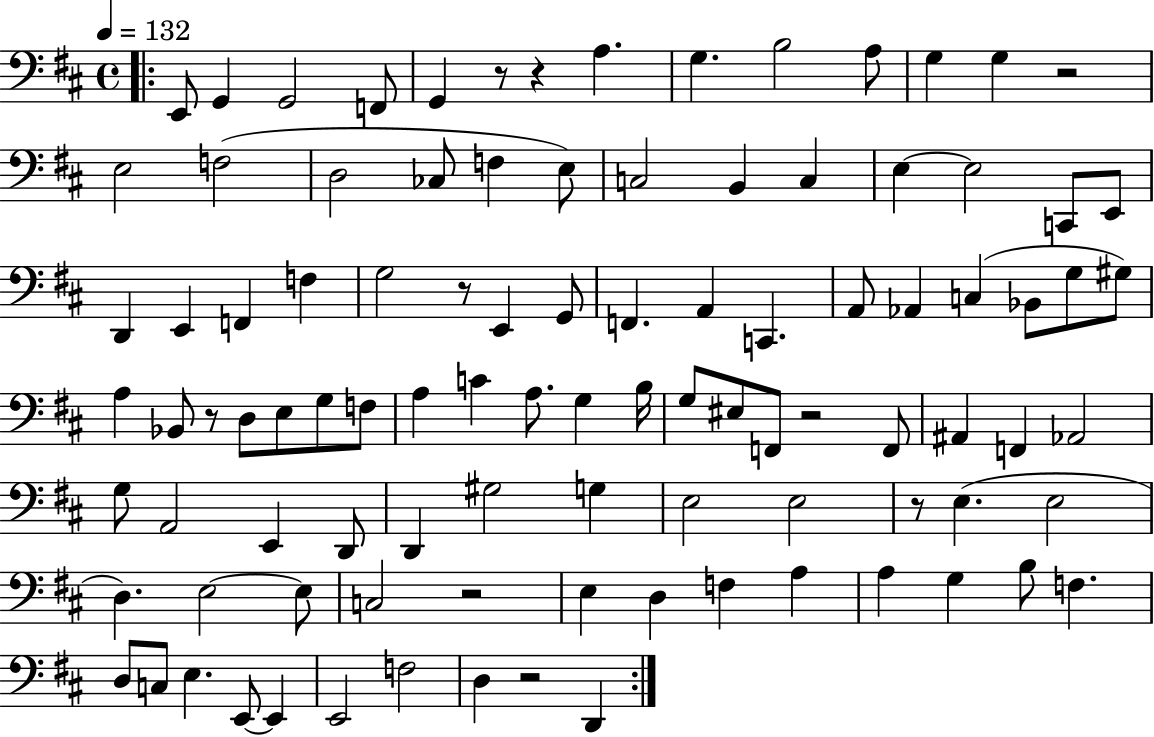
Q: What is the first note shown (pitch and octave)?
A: E2